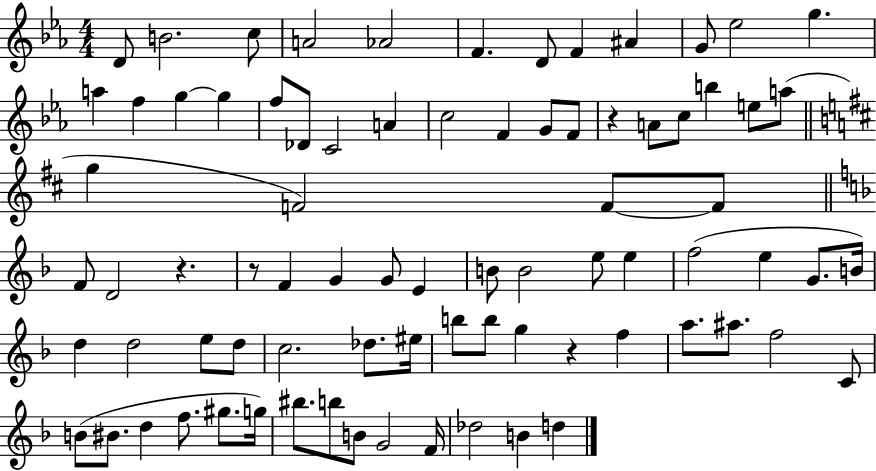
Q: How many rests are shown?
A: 4